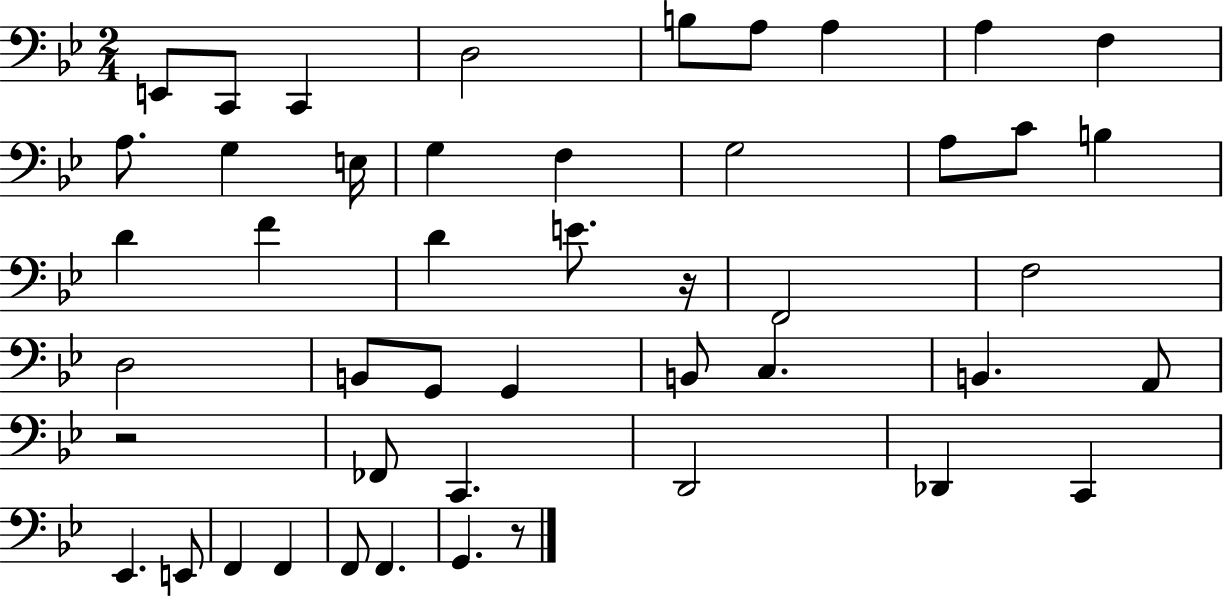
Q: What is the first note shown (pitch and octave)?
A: E2